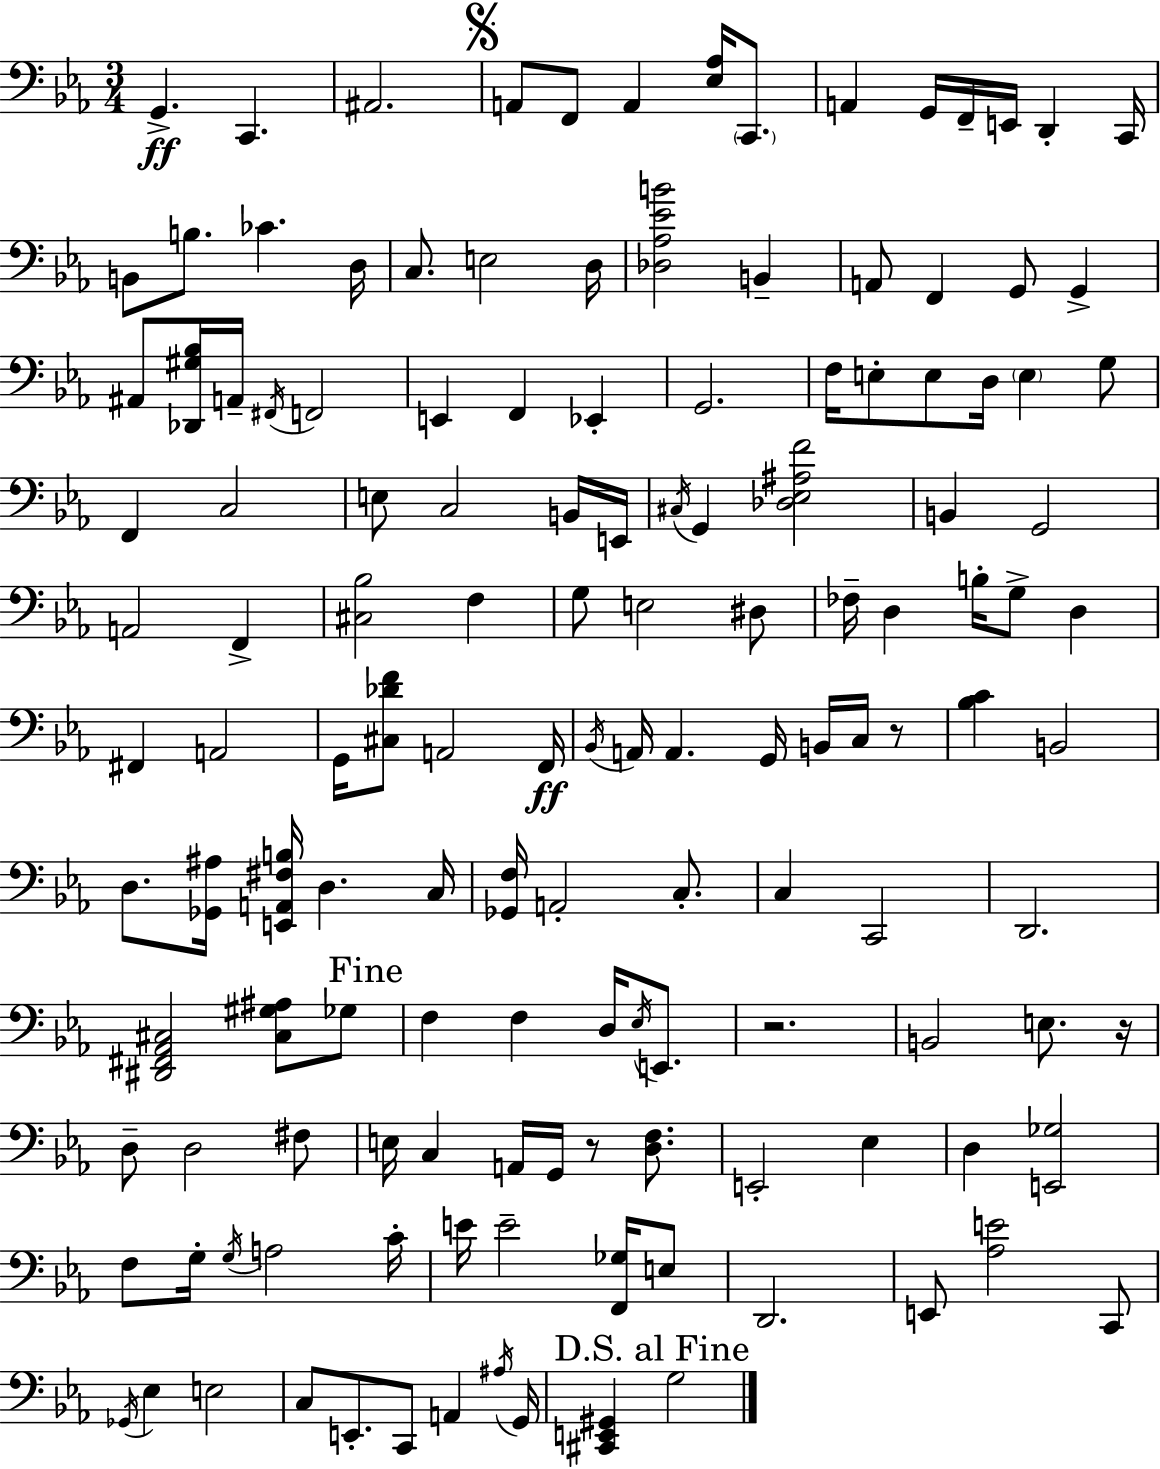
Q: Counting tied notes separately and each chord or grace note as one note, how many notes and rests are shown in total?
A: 140